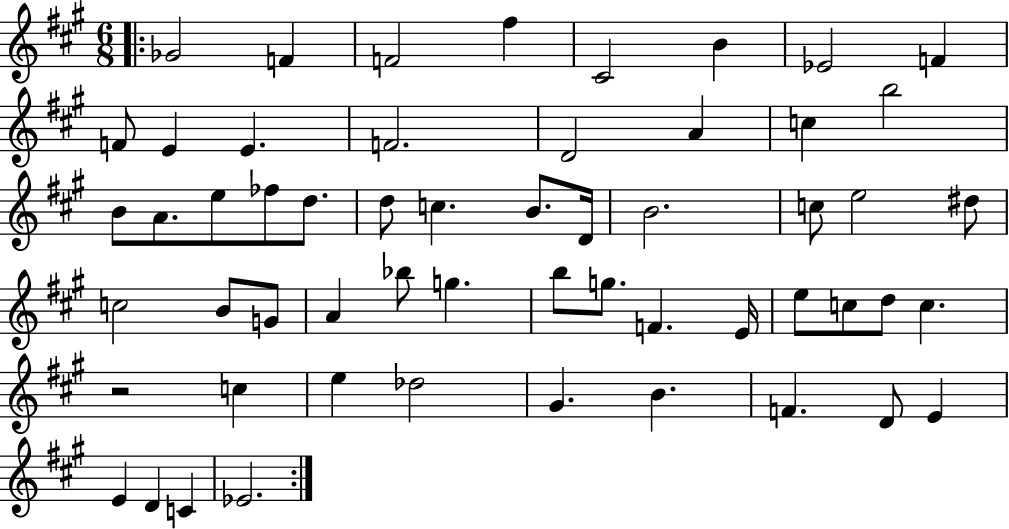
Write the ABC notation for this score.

X:1
T:
M:6/8
L:1/8
K:A
|: _G4 =F2 | =F4 ^f2 | C4 B2 | _E4 =F2 |
=F E2 E3 | =F6 | D4 A2 | =c2 b4 |
B A3/2 e _f d3/2 | d =c3 B3/2 D/2 | B6 | =c e4 ^d |
=c4 B =G | A2 _b =g3 | b =g3/2 =F3 E/2 | e =c d =c3 |
z4 =c2 | e2 _d4 | G3 B3 | =F3 D E2 |
E2 D2 =C2 | _E6 :|